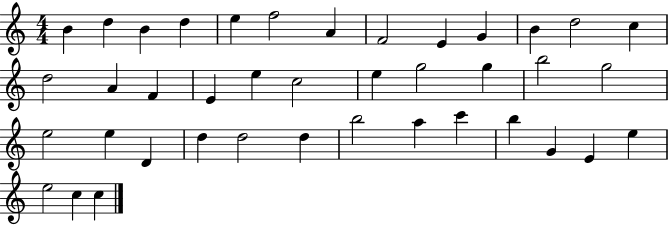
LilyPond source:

{
  \clef treble
  \numericTimeSignature
  \time 4/4
  \key c \major
  b'4 d''4 b'4 d''4 | e''4 f''2 a'4 | f'2 e'4 g'4 | b'4 d''2 c''4 | \break d''2 a'4 f'4 | e'4 e''4 c''2 | e''4 g''2 g''4 | b''2 g''2 | \break e''2 e''4 d'4 | d''4 d''2 d''4 | b''2 a''4 c'''4 | b''4 g'4 e'4 e''4 | \break e''2 c''4 c''4 | \bar "|."
}